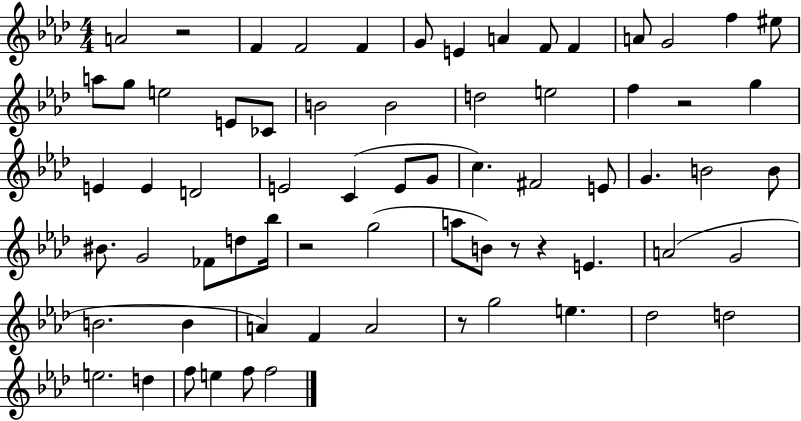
{
  \clef treble
  \numericTimeSignature
  \time 4/4
  \key aes \major
  a'2 r2 | f'4 f'2 f'4 | g'8 e'4 a'4 f'8 f'4 | a'8 g'2 f''4 eis''8 | \break a''8 g''8 e''2 e'8 ces'8 | b'2 b'2 | d''2 e''2 | f''4 r2 g''4 | \break e'4 e'4 d'2 | e'2 c'4( e'8 g'8 | c''4.) fis'2 e'8 | g'4. b'2 b'8 | \break bis'8. g'2 fes'8 d''8 bes''16 | r2 g''2( | a''8 b'8) r8 r4 e'4. | a'2( g'2 | \break b'2. b'4 | a'4) f'4 a'2 | r8 g''2 e''4. | des''2 d''2 | \break e''2. d''4 | f''8 e''4 f''8 f''2 | \bar "|."
}